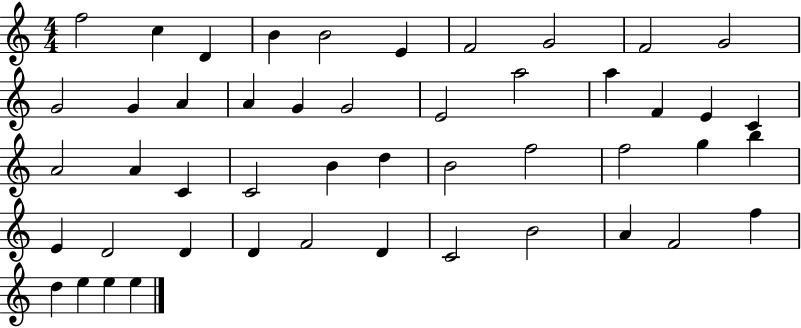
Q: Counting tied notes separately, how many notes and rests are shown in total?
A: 48